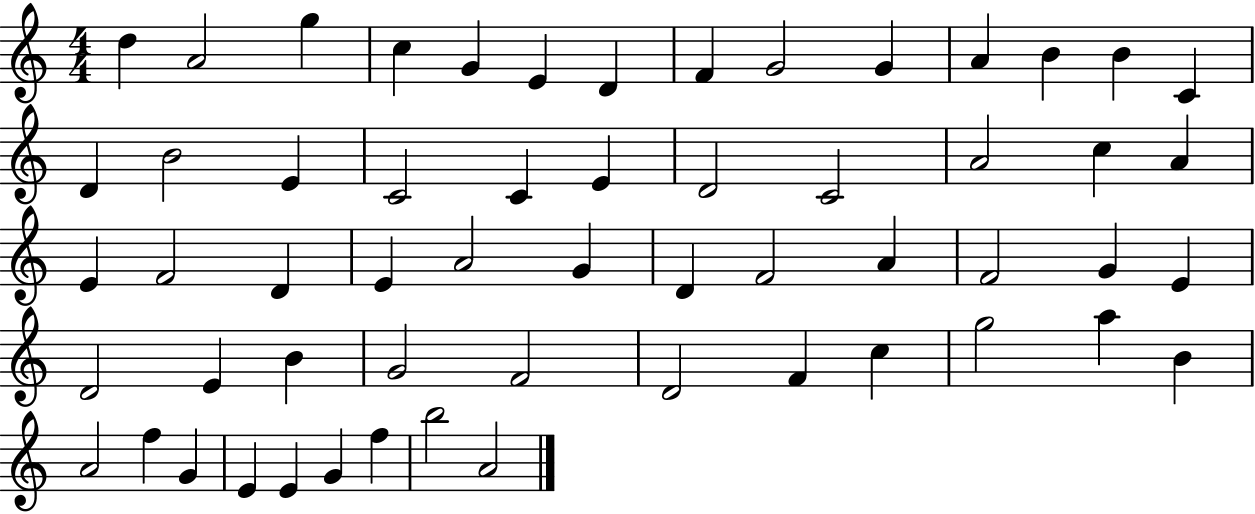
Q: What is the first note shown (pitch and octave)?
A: D5